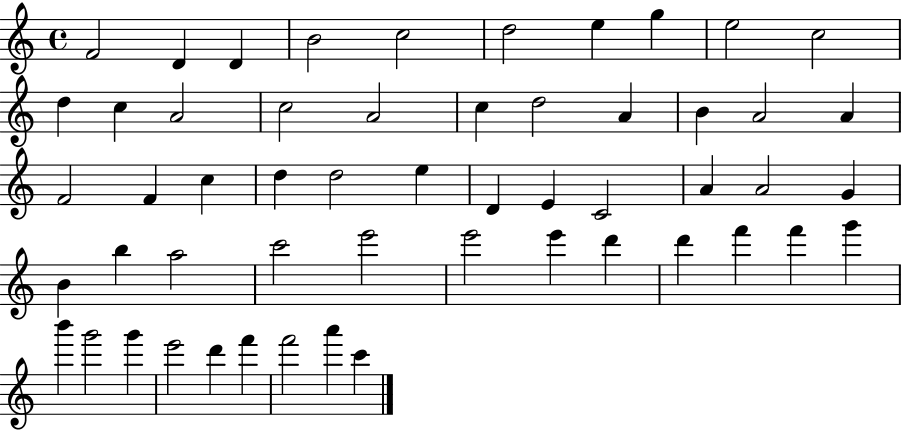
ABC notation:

X:1
T:
M:C
L:1/8
K:C
F4 D2 D2 | B4 c4 | d4 e2 g2 | e4 c4 |
d2 c2 A4 | c4 A4 | c2 d4 A2 | B2 A4 A2 |
F4 F2 c2 | d2 d4 e2 | D2 E2 C4 | A2 A4 G2 |
B2 b2 a4 | c'4 e'4 | e'4 e'2 d'2 | d'2 f'2 f'2 g'2 |
b'2 g'4 g'2 | e'4 d'2 f'2 | f'4 a'2 c'2 |]